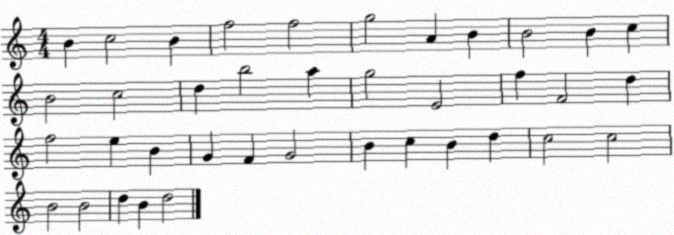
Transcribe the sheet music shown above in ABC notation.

X:1
T:
M:4/4
L:1/8
K:C
B2 c4 B2 | f4 f4 | g4 A2 B2 | B4 B2 c2 |
B4 c4 | d2 b4 a2 | g4 E4 | f2 F4 d2 |
f4 e2 B2 | G2 F2 G4 | B2 c2 B2 d2 | c4 c4 |
B4 B4 | d2 B2 d4 |]